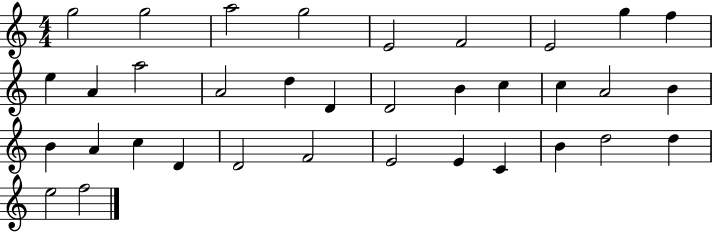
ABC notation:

X:1
T:
M:4/4
L:1/8
K:C
g4 g4 | a4 g4 | E4 F4 | E4 g2 f2 |
e2 A2 a4 | A4 d2 D2 | D4 B2 c2 | c2 A4 B2 |
B2 A2 c2 D2 | D4 F4 | E4 E2 C2 | B2 d4 d2 |
e4 f4 |]